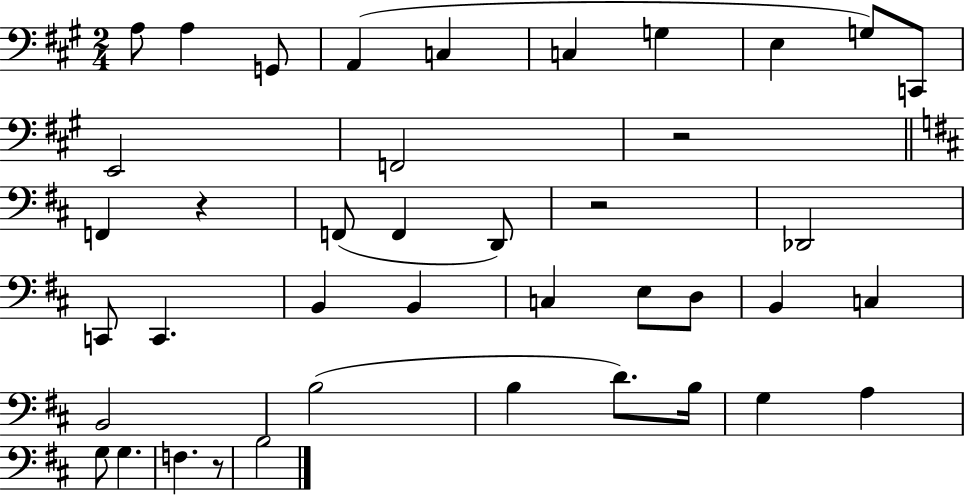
{
  \clef bass
  \numericTimeSignature
  \time 2/4
  \key a \major
  a8 a4 g,8 | a,4( c4 | c4 g4 | e4 g8) c,8 | \break e,2 | f,2 | r2 | \bar "||" \break \key d \major f,4 r4 | f,8( f,4 d,8) | r2 | des,2 | \break c,8 c,4. | b,4 b,4 | c4 e8 d8 | b,4 c4 | \break b,2 | b2( | b4 d'8.) b16 | g4 a4 | \break g8 g4. | f4. r8 | b2 | \bar "|."
}